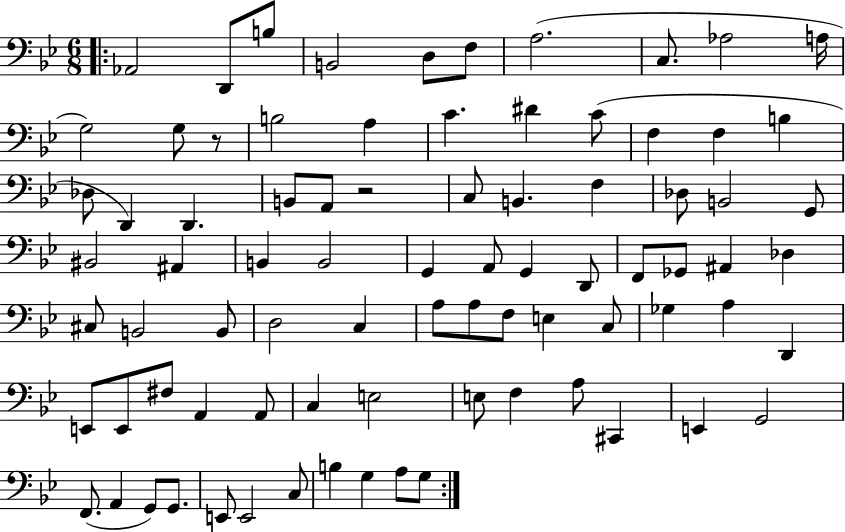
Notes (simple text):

Ab2/h D2/e B3/e B2/h D3/e F3/e A3/h. C3/e. Ab3/h A3/s G3/h G3/e R/e B3/h A3/q C4/q. D#4/q C4/e F3/q F3/q B3/q Db3/e D2/q D2/q. B2/e A2/e R/h C3/e B2/q. F3/q Db3/e B2/h G2/e B#2/h A#2/q B2/q B2/h G2/q A2/e G2/q D2/e F2/e Gb2/e A#2/q Db3/q C#3/e B2/h B2/e D3/h C3/q A3/e A3/e F3/e E3/q C3/e Gb3/q A3/q D2/q E2/e E2/e F#3/e A2/q A2/e C3/q E3/h E3/e F3/q A3/e C#2/q E2/q G2/h F2/e. A2/q G2/e G2/e. E2/e E2/h C3/e B3/q G3/q A3/e G3/e